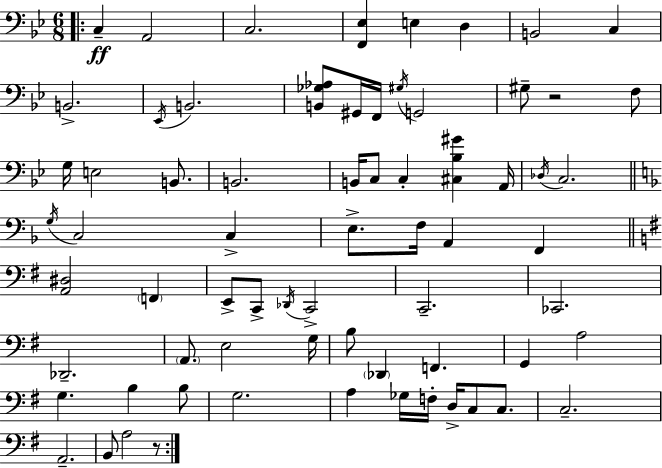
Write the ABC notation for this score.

X:1
T:
M:6/8
L:1/8
K:Bb clef=bass
|: !ff!!tenuto!C,2 A,,4 | C,6 | [F,,E,]2 =E,2 D,2 | =B,,4 C,2 |
!accent!=B,,6 | {/E,,/2} =B,,6 | [=B,,_G,_A,] ^G,,/2 F,,/2 {/^G,/2} =G,,4 | !tenuto!^G, z4 F, |
G,/2 =E,4 =B,,3/2 | =B,,6 | =B,,/2 C, .C,2 [^C,_B,^G]2 A,,/2 | {/_D,/2} C,6 ||
K:Dm clef=bass
{/G,/2} C,4 !accent!C,2 | !accent!E,3/2 F,/2 A,,2 F,,2 ||
K:Em clef=bass
[A,,^D,]4 =F,,2 | !accent!E,, !accent!C,, {/_D,,/2} !accent!C,,4 | !tenuto!C,,6 | _C,,6 |
!tenuto!_D,,6 | A,,3/2 E,4 G,/2 | B, _D,,2 =F,,3 | G,,2 A,4 |
G,3 B,2 B, | G,6 | A,2 _G,/2 .=F,/2 !accent!D,/2 C, C,3/2 | !tenuto!C,6 |
!tenuto!A,,6 | B,, A,4 z :|